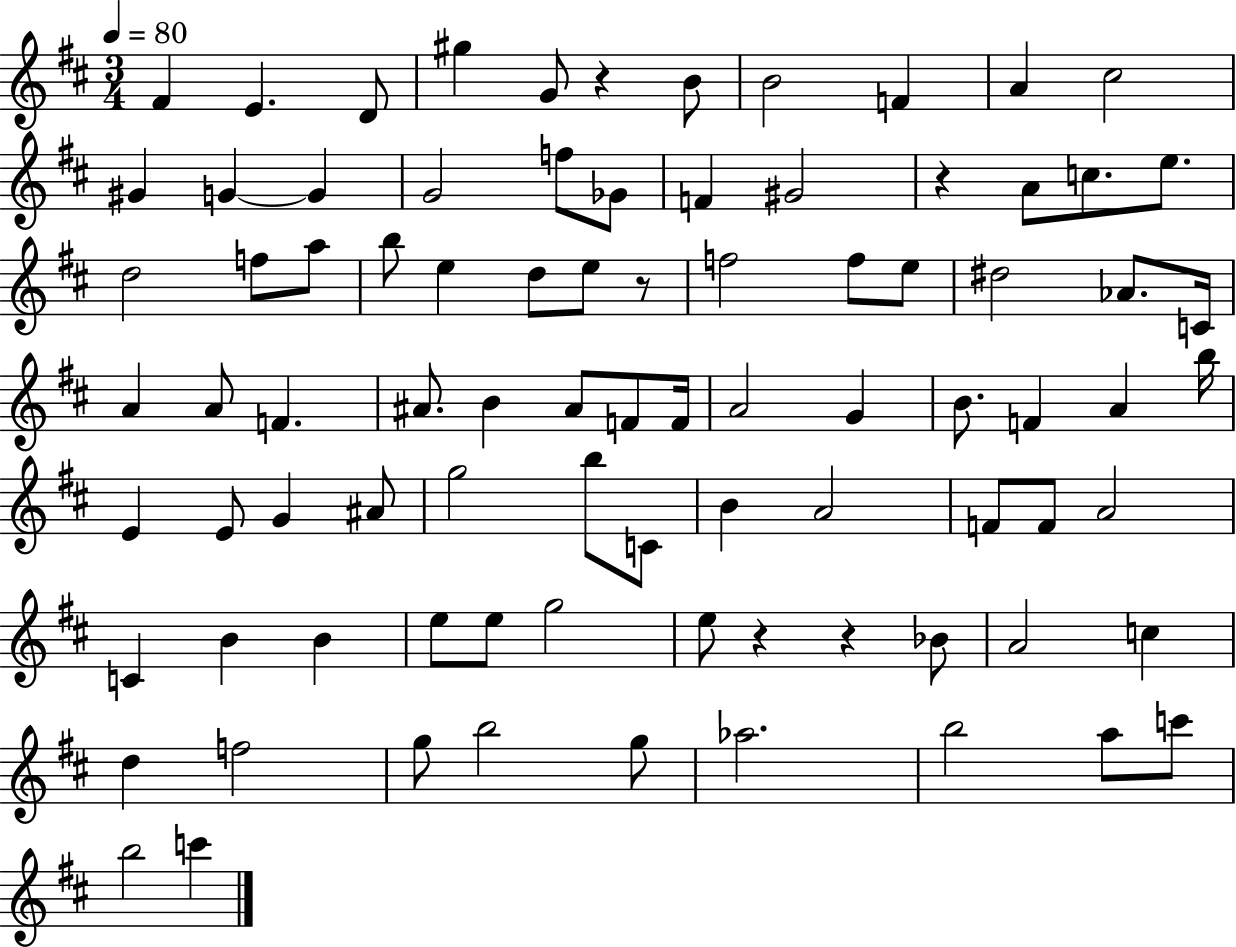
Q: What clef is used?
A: treble